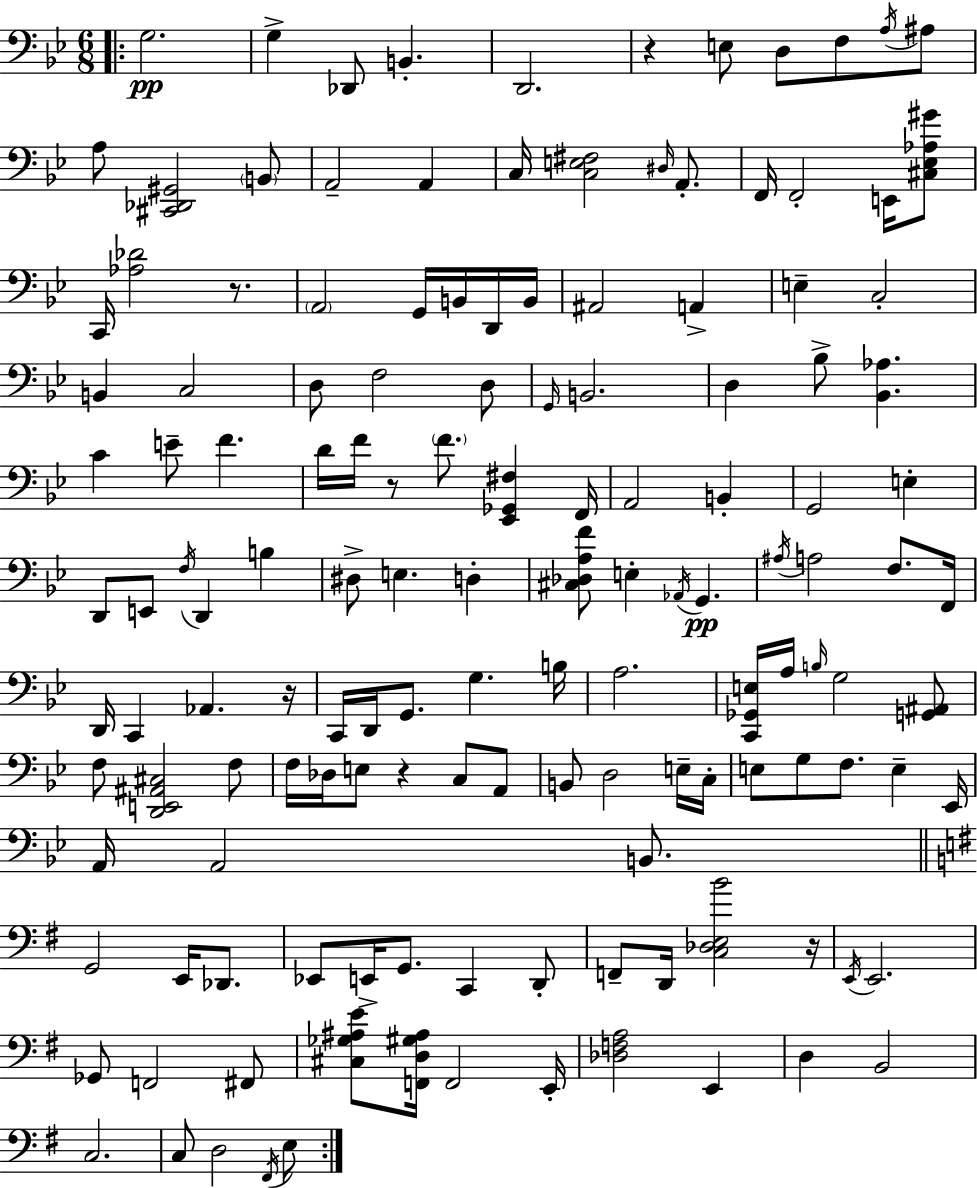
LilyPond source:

{
  \clef bass
  \numericTimeSignature
  \time 6/8
  \key g \minor
  \repeat volta 2 { \bar ".|:" g2.\pp | g4-> des,8 b,4.-. | d,2. | r4 e8 d8 f8 \acciaccatura { a16 } ais8 | \break a8 <cis, des, gis,>2 \parenthesize b,8 | a,2-- a,4 | c16 <c e fis>2 \grace { dis16 } a,8.-. | f,16 f,2-. e,16 <cis ees aes gis'>8 | \break c,16 <aes des'>2 r8. | \parenthesize a,2 g,16 b,16 d,16 b,16 | ais,2 a,4-> | e4-- c2-. | \break b,4 c2 | d8 f2 d8 | \grace { g,16 } b,2. | d4 bes8-> <bes, aes>4. | \break c'4 e'8-- f'4. | d'16 f'16 r8 \parenthesize f'8. <ees, ges, fis>4 f,16 | a,2 b,4-. | g,2 e4-. | \break d,8 e,8 \acciaccatura { f16 } d,4 b4 | dis8-> e4. d4-. | <cis des a f'>8 e4-. \acciaccatura { aes,16 } g,4.\pp | \acciaccatura { ais16 } a2 f8. f,16 | \break d,16 c,4 aes,4. r16 | c,16 d,16 g,8. g4. b16 | a2. | <c, ges, e>16 a16 \grace { b16 } g2 <g, ais,>8 | \break f8 <d, e, ais, cis>2 f8 | f16 des16 e8 r4 c8 a,8 | b,8 d2 e16-- c16-. | e8 g8 f8. e4-- ees,16 | \break a,16 a,2 b,8. | \bar "||" \break \key g \major g,2 e,16 des,8. | ees,8 e,16-> g,8. c,4 d,8-. | f,8-- d,16 <c des e b'>2 r16 | \acciaccatura { e,16 } e,2. | \break ges,8 f,2 fis,8 | <cis ges ais e'>8 <f, d gis ais>16 f,2 e,16-. | <des f a>2 e,4 | d4 b,2 | \break c2. | c8 d2 \acciaccatura { fis,16 } e8 | }
}